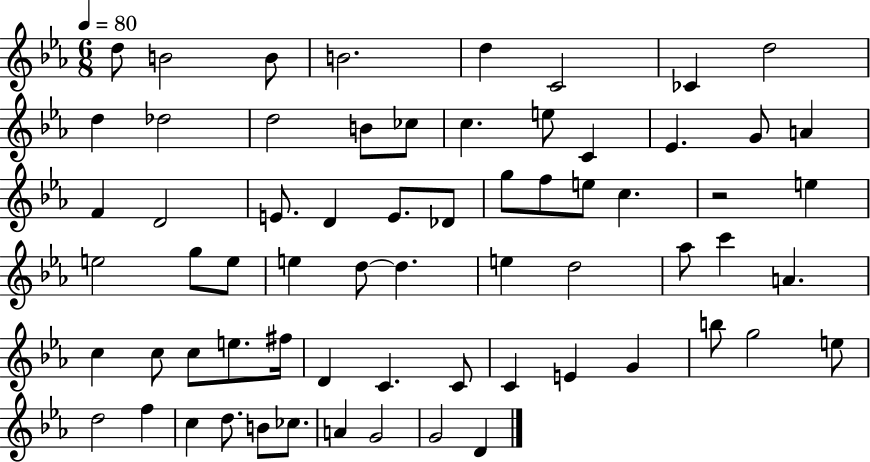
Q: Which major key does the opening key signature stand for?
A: Eb major